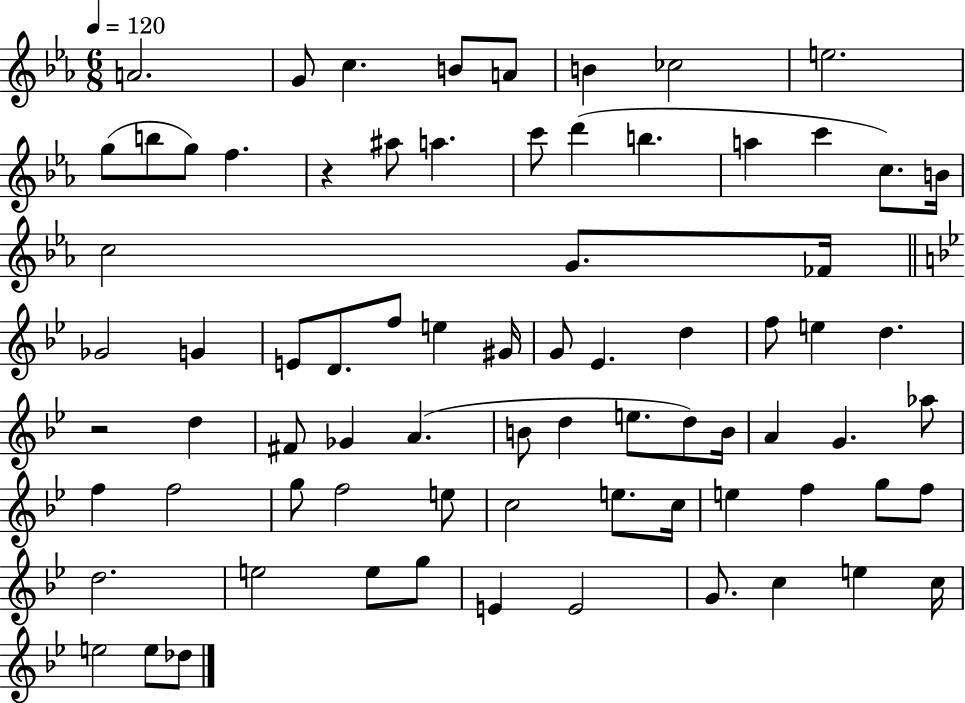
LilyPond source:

{
  \clef treble
  \numericTimeSignature
  \time 6/8
  \key ees \major
  \tempo 4 = 120
  a'2. | g'8 c''4. b'8 a'8 | b'4 ces''2 | e''2. | \break g''8( b''8 g''8) f''4. | r4 ais''8 a''4. | c'''8 d'''4( b''4. | a''4 c'''4 c''8.) b'16 | \break c''2 g'8. fes'16 | \bar "||" \break \key bes \major ges'2 g'4 | e'8 d'8. f''8 e''4 gis'16 | g'8 ees'4. d''4 | f''8 e''4 d''4. | \break r2 d''4 | fis'8 ges'4 a'4.( | b'8 d''4 e''8. d''8) b'16 | a'4 g'4. aes''8 | \break f''4 f''2 | g''8 f''2 e''8 | c''2 e''8. c''16 | e''4 f''4 g''8 f''8 | \break d''2. | e''2 e''8 g''8 | e'4 e'2 | g'8. c''4 e''4 c''16 | \break e''2 e''8 des''8 | \bar "|."
}